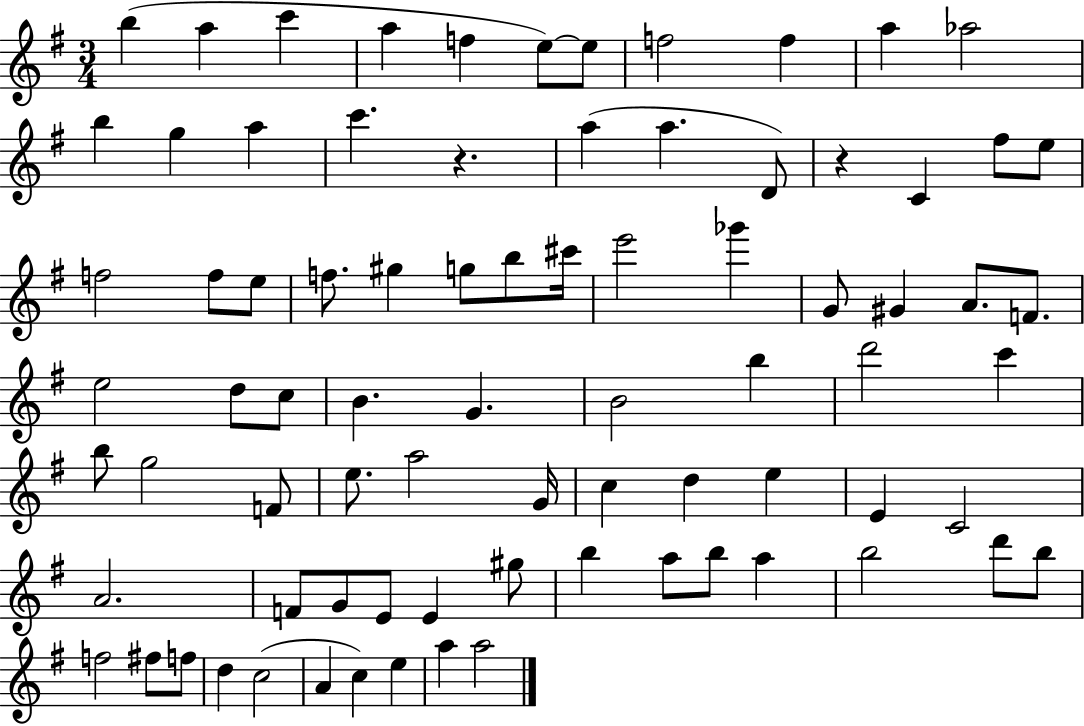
X:1
T:
M:3/4
L:1/8
K:G
(b2 a2 c'2 | a2 =f2 e-) e | =f4 =f2 | a2 _a4 |
b2 g2 a2 | c'3 z3 | (a2 a3 D) | z2 C2 f e |
=f4 =f e | =f3/2 ^g2 =g b ^c'/2 | e'4 _g'2 | G ^G2 A3/2 =F3/2 |
e4 d c | B3 G3 | B4 b2 | d'4 c'2 |
b g4 =F | e3/2 a4 G/2 | c2 d2 e2 | E2 C4 |
A6 | =F G E E2 ^g | b2 a b a2 | b4 d' b |
=f4 ^f =f | d2 (c4 | A2 c2) e2 | a2 a4 |]